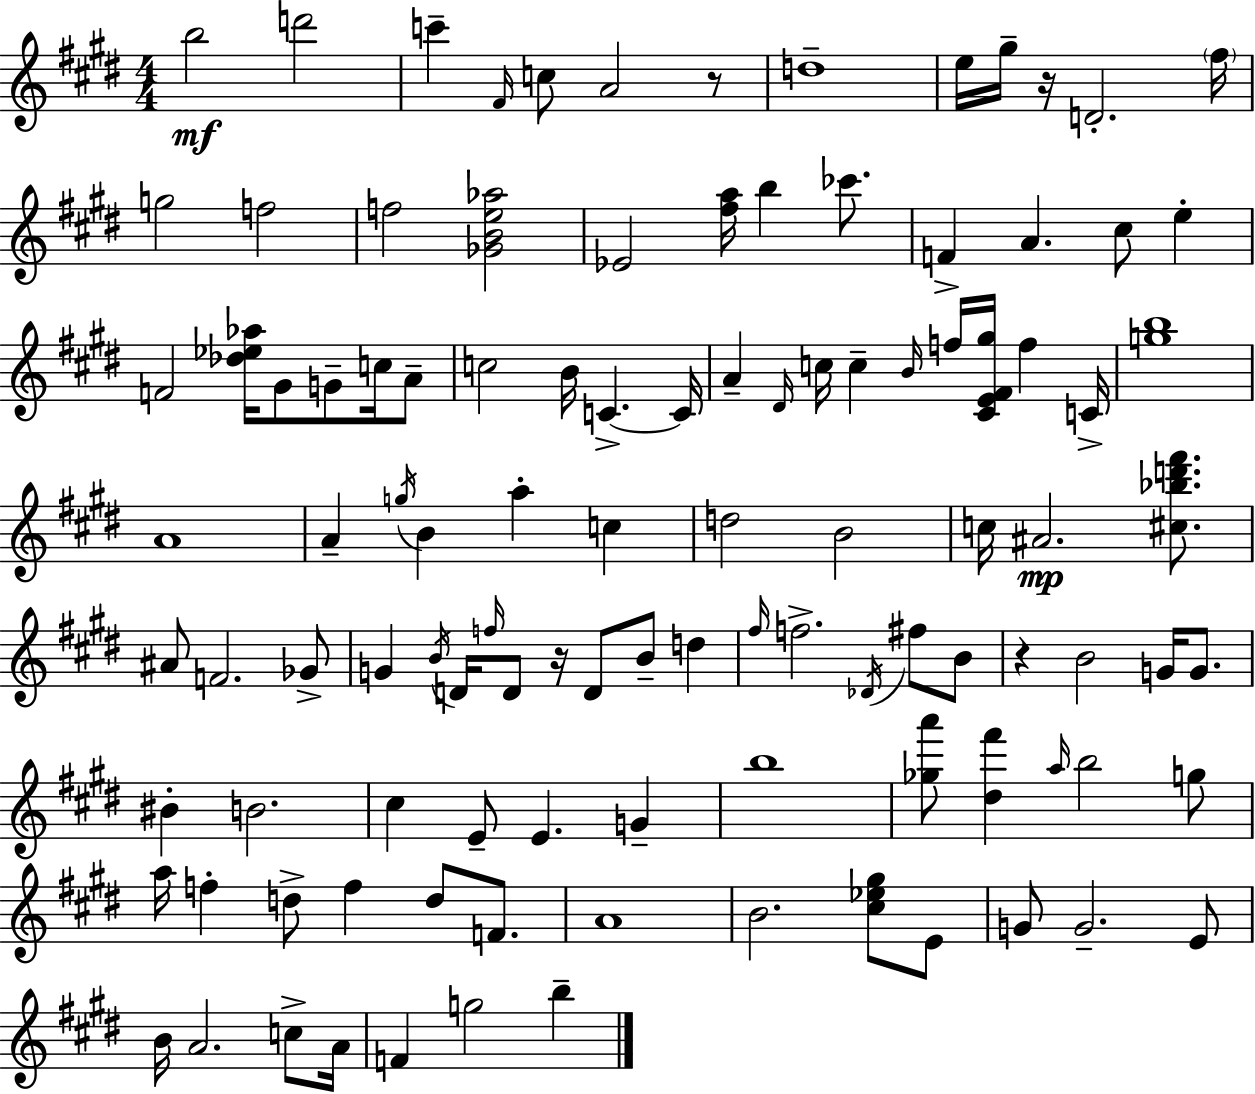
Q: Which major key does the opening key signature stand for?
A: E major